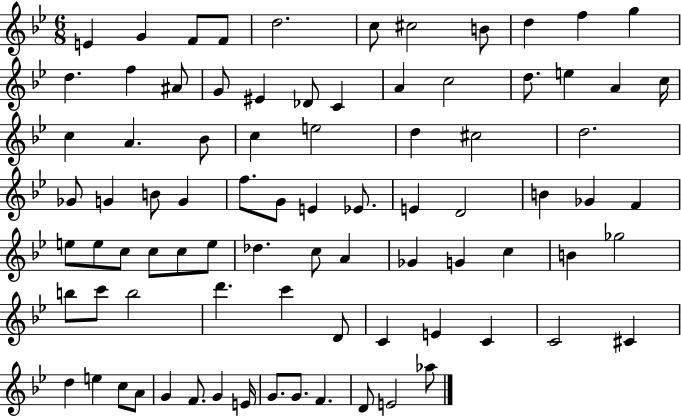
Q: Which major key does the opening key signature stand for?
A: Bb major